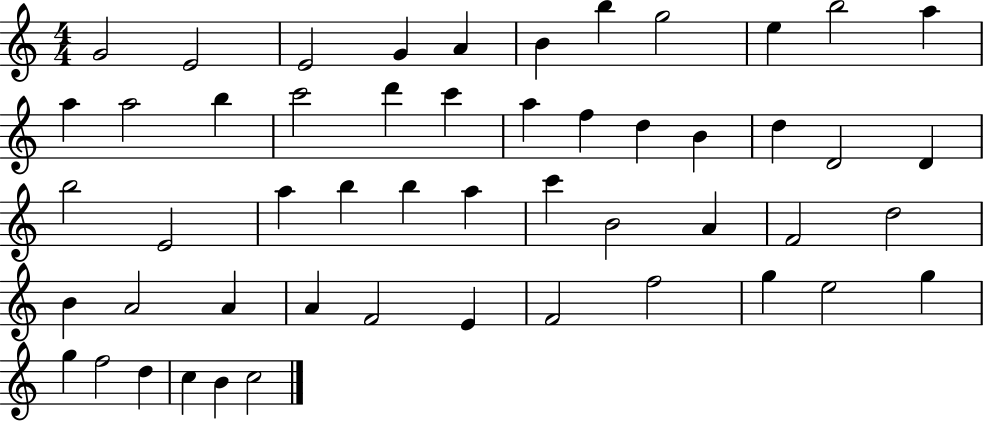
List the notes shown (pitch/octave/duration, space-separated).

G4/h E4/h E4/h G4/q A4/q B4/q B5/q G5/h E5/q B5/h A5/q A5/q A5/h B5/q C6/h D6/q C6/q A5/q F5/q D5/q B4/q D5/q D4/h D4/q B5/h E4/h A5/q B5/q B5/q A5/q C6/q B4/h A4/q F4/h D5/h B4/q A4/h A4/q A4/q F4/h E4/q F4/h F5/h G5/q E5/h G5/q G5/q F5/h D5/q C5/q B4/q C5/h